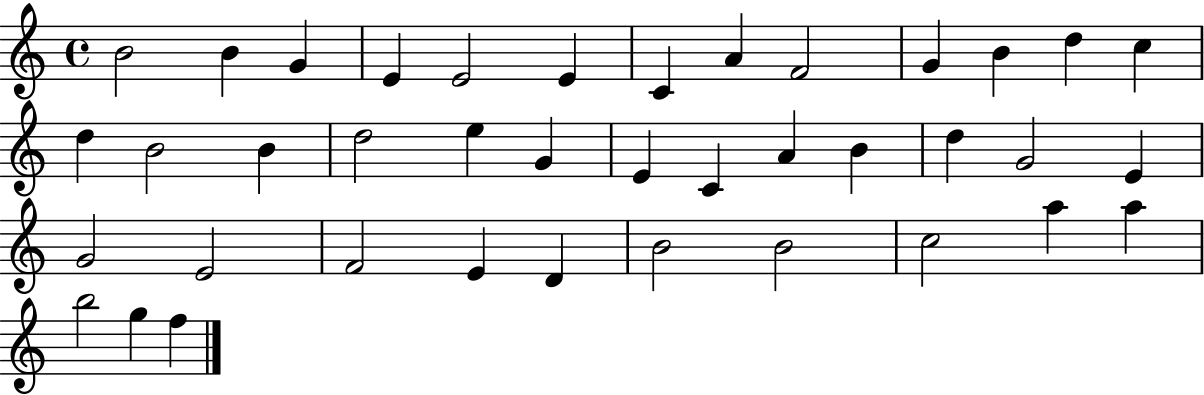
B4/h B4/q G4/q E4/q E4/h E4/q C4/q A4/q F4/h G4/q B4/q D5/q C5/q D5/q B4/h B4/q D5/h E5/q G4/q E4/q C4/q A4/q B4/q D5/q G4/h E4/q G4/h E4/h F4/h E4/q D4/q B4/h B4/h C5/h A5/q A5/q B5/h G5/q F5/q